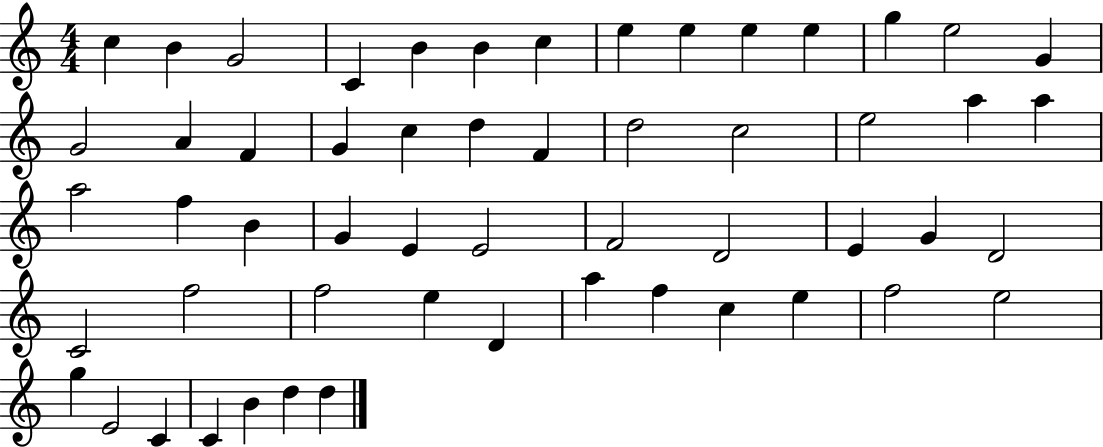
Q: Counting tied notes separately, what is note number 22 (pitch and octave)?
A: D5